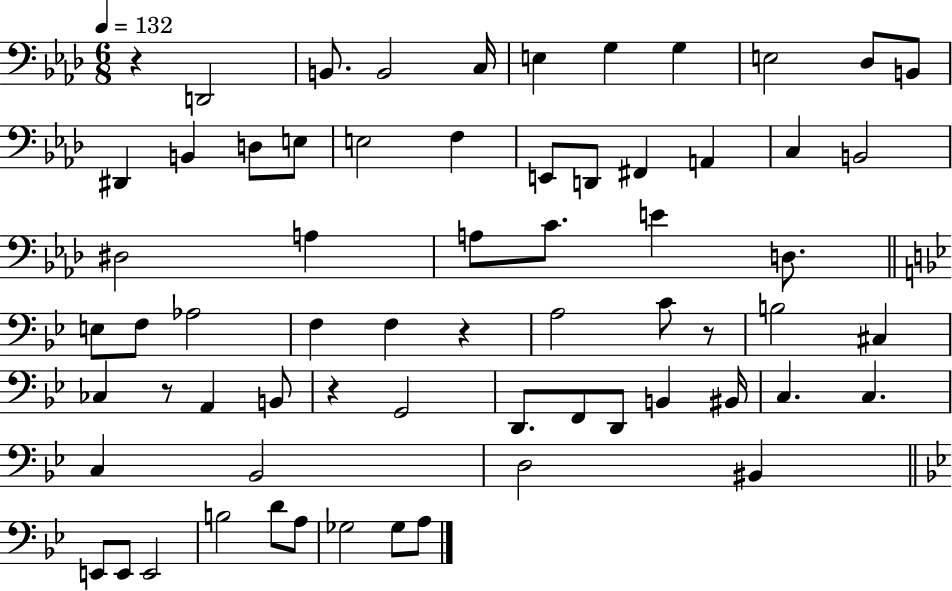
X:1
T:
M:6/8
L:1/8
Q:1/4=132
K:Ab clef=bass
z2 =D,,4 | =B,,3/2 =B,,4 C,/2 | =E,2 G,2 G,2 | =E,4 D, =B,, |
^D,,2 =B,,2 =D, =E, | =E,4 F,2 | =E,, =D,, ^F,,2 =A,,2 | C,2 =B,,4 |
^D,4 =A,2 | =A, C3/2 =E2 =D,3/2 ||
K:Gm clef=bass
=E, F, _A,4 | F,2 F,2 z2 | A,4 C z | =B,4 ^C,2 |
_C,2 z A,,2 =B,, | z2 G,,4 | D,,3/2 F,, D,, =B,,2 ^B,,/2 | C,3 C,3 |
C,2 B,,4 | D,4 ^B,,2 ||
K:Gm clef=bass
=E,, =E,, =E,,4 | =B,4 D A, | _G,4 _G, A, |]